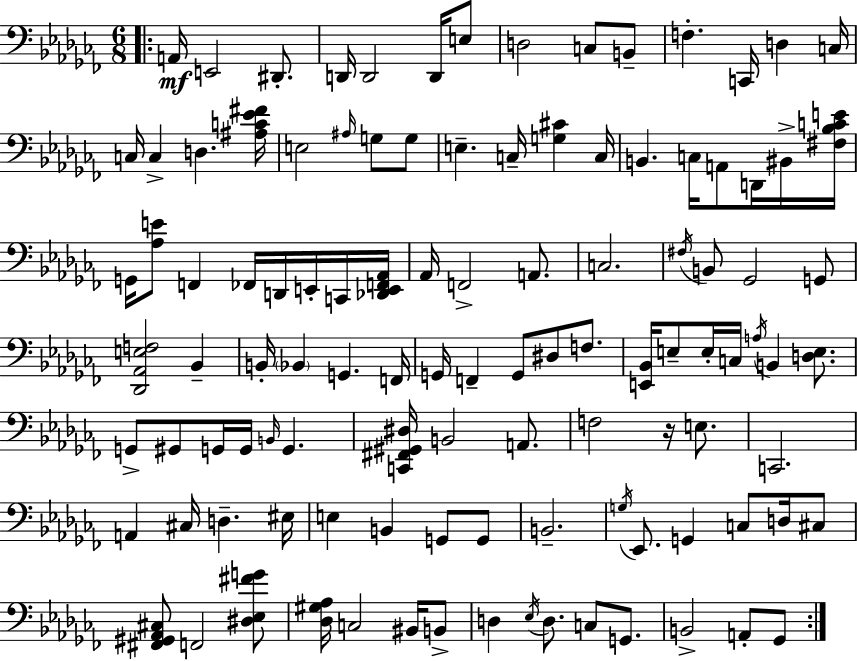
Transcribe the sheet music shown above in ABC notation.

X:1
T:
M:6/8
L:1/8
K:Abm clef=bass
|: !mf!=A,,/2 =E,,4 .^D,,3/2 | =D,,/2 =D,,4 =D,,/2 =E, | =D,4 =C, !tenuto!=B,, | .=F,3 =C,,/2 =D,2 =C,/2 |
=C,/2 !accent!=C,2 =D,3 [^A,=CE^F]/2 | =E,4 {^A,/2} =G, =G, | !tenuto!=E,3 !tenuto!=C,/2 [=G,^C]2 =C,/2 | =B,,3 =C,/2 =A,, =D,,/2 !accent!^B,,/2 [^F,_B,=C=E]/2 |
=G,,/2 [A,=E] =F,,2 _F,,/2 =D,,/2 .=E,,/2 =C,,/2 [_D,,=E,,=F,,A,,]/2 | A,,/2 !accent!=F,,4 =A,,3/2 | =C,6 | {/^F,/2} =B,, G,,4 =G,, |
[D,,A,,=E,=F,]4 !tenuto!B,,2 | .=B,,/2 _B,,2 =G,,3 =F,,/2 | =G,,/2 !tenuto!=F,,2 =G,, ^D, =F,3/2 | [=E,,B,,]/2 !tenuto!=E, .=E,/2 =C,/2 {/=A,/2} =B,,2 [=D,=E,]3/2 |
!accent!=G,, ^G,, =G,,/2 =G,,/2 {=B,,/2} =G,,3 | [=C,,^F,,^G,,^D,]/2 =B,,4 =A,,3/2 | =F,4 z/2 =E,3/2 | =C,,6 |
=A,,2 ^C,/2 !tenuto!=D,3 ^E,/2 | =E,2 =B,,2 =G,, =G,, | !tenuto!=B,,6 | {/=G,/2} E,,3/2 =G,,2 =C, =D,/2 ^C, |
[^F,,^G,,A,,^C,] =F,,4 [^D,E,^F=G] | [D,^G,A,]/2 =C,4 ^B,,/2 !accent!=B,, | =D,2 {/E,/2} =D,3/2 =C, =G,,3/2 | !accent!=B,,4 .=A,, G,, :|